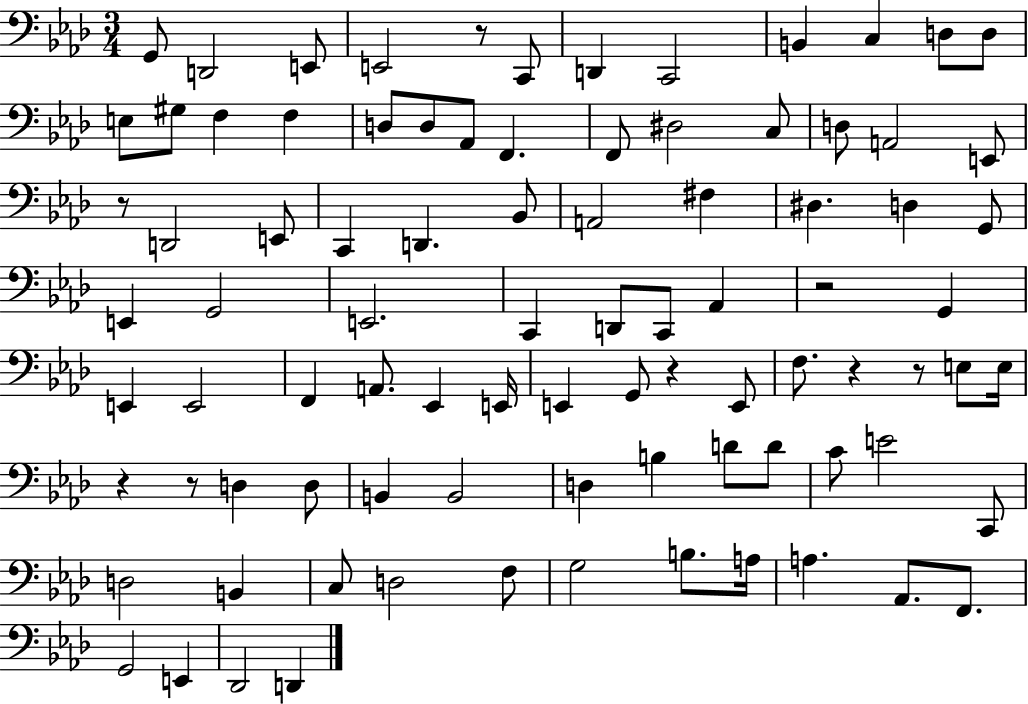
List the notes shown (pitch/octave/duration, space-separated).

G2/e D2/h E2/e E2/h R/e C2/e D2/q C2/h B2/q C3/q D3/e D3/e E3/e G#3/e F3/q F3/q D3/e D3/e Ab2/e F2/q. F2/e D#3/h C3/e D3/e A2/h E2/e R/e D2/h E2/e C2/q D2/q. Bb2/e A2/h F#3/q D#3/q. D3/q G2/e E2/q G2/h E2/h. C2/q D2/e C2/e Ab2/q R/h G2/q E2/q E2/h F2/q A2/e. Eb2/q E2/s E2/q G2/e R/q E2/e F3/e. R/q R/e E3/e E3/s R/q R/e D3/q D3/e B2/q B2/h D3/q B3/q D4/e D4/e C4/e E4/h C2/e D3/h B2/q C3/e D3/h F3/e G3/h B3/e. A3/s A3/q. Ab2/e. F2/e. G2/h E2/q Db2/h D2/q